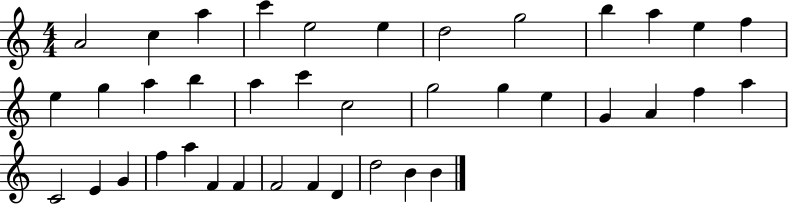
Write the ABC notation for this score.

X:1
T:
M:4/4
L:1/8
K:C
A4 c2 a2 | c'2 e4 e2 | d4 g4 | b2 a2 e2 f2 |
e2 g2 a2 b2 | a2 c'2 c4 | g4 g2 e2 | G2 A2 f2 a2 |
C4 E2 G2 | f2 a2 F2 F2 | F4 F2 D2 | d4 B2 B2 |]